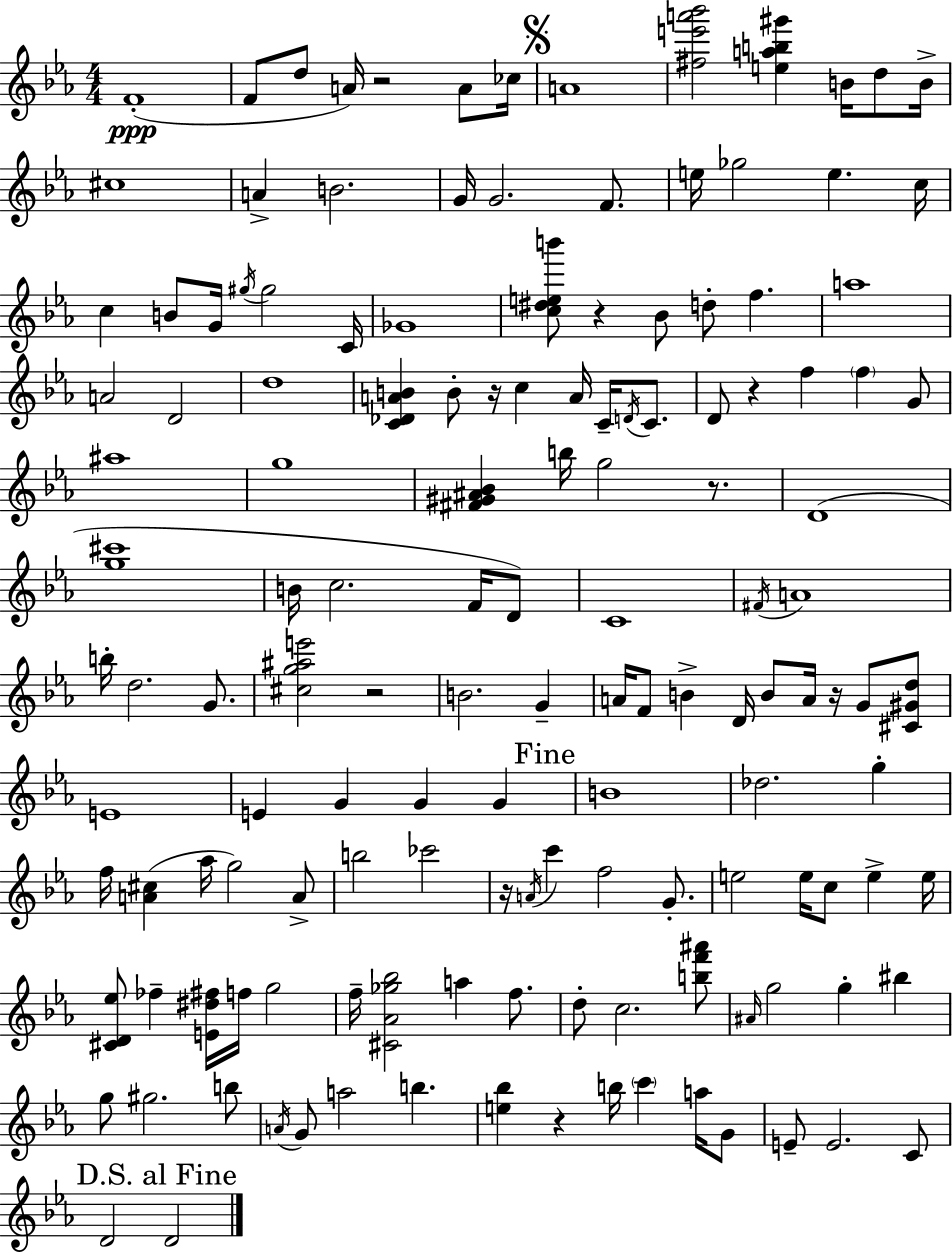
{
  \clef treble
  \numericTimeSignature
  \time 4/4
  \key c \minor
  f'1-.(\ppp | f'8 d''8 a'16) r2 a'8 ces''16 | \mark \markup { \musicglyph "scripts.segno" } a'1 | <fis'' e''' a''' bes'''>2 <e'' a'' b'' gis'''>4 b'16 d''8 b'16-> | \break cis''1 | a'4-> b'2. | g'16 g'2. f'8. | e''16 ges''2 e''4. c''16 | \break c''4 b'8 g'16 \acciaccatura { gis''16 } gis''2 c'16 | ges'1 | <c'' dis'' e'' b'''>8 r4 bes'8 d''8-. f''4. | a''1 | \break a'2 d'2 | d''1 | <c' des' a' b'>4 b'8-. r16 c''4 a'16 c'16-- \acciaccatura { d'16 } c'8. | d'8 r4 f''4 \parenthesize f''4 g'8 | \break ais''1 | g''1 | <fis' gis' ais' bes'>4 b''16 g''2 r8. | d'1( | \break <g'' cis'''>1 | b'16 c''2. f'16 d'8) | c'1 | \acciaccatura { fis'16 } a'1 | \break b''16-. d''2. g'8. | <cis'' g'' ais'' e'''>2 r2 | b'2. g'4-- | a'16 f'8 b'4-> d'16 b'8 a'16 r16 g'8 <cis' gis' d''>8 | \break e'1 | e'4 g'4 g'4 g'4 | \once \override Score.RehearsalMark.break-visibility = #begin-of-line-invisible \once \override Score.RehearsalMark.self-alignment-X = #RIGHT \mark "Fine" b'1 | des''2. g''4-. | \break f''16 <a' cis''>4( aes''16 g''2) a'8-> | b''2 ces'''2 | r16 \acciaccatura { a'16 } c'''4 f''2 g'8.-. | e''2 e''16 c''8 e''4-> e''16 | \break <cis' d' ees''>8 fes''4-- <e' dis'' fis''>16 f''16 g''2 | f''16-- <cis' aes' ges'' bes''>2 a''4 f''8. | d''8-. c''2. <b'' f''' ais'''>8 | \grace { ais'16 } g''2 g''4-. bis''4 | \break g''8 gis''2. b''8 | \acciaccatura { a'16 } g'8 a''2 b''4. | <e'' bes''>4 r4 b''16 \parenthesize c'''4 a''16 g'8 | e'8-- e'2. c'8 | \break d'2 d'2 | \once \override Score.RehearsalMark.break-visibility = #begin-of-line-invisible \once \override Score.RehearsalMark.self-alignment-X = #RIGHT \mark "D.S. al Fine" \bar "|."
}